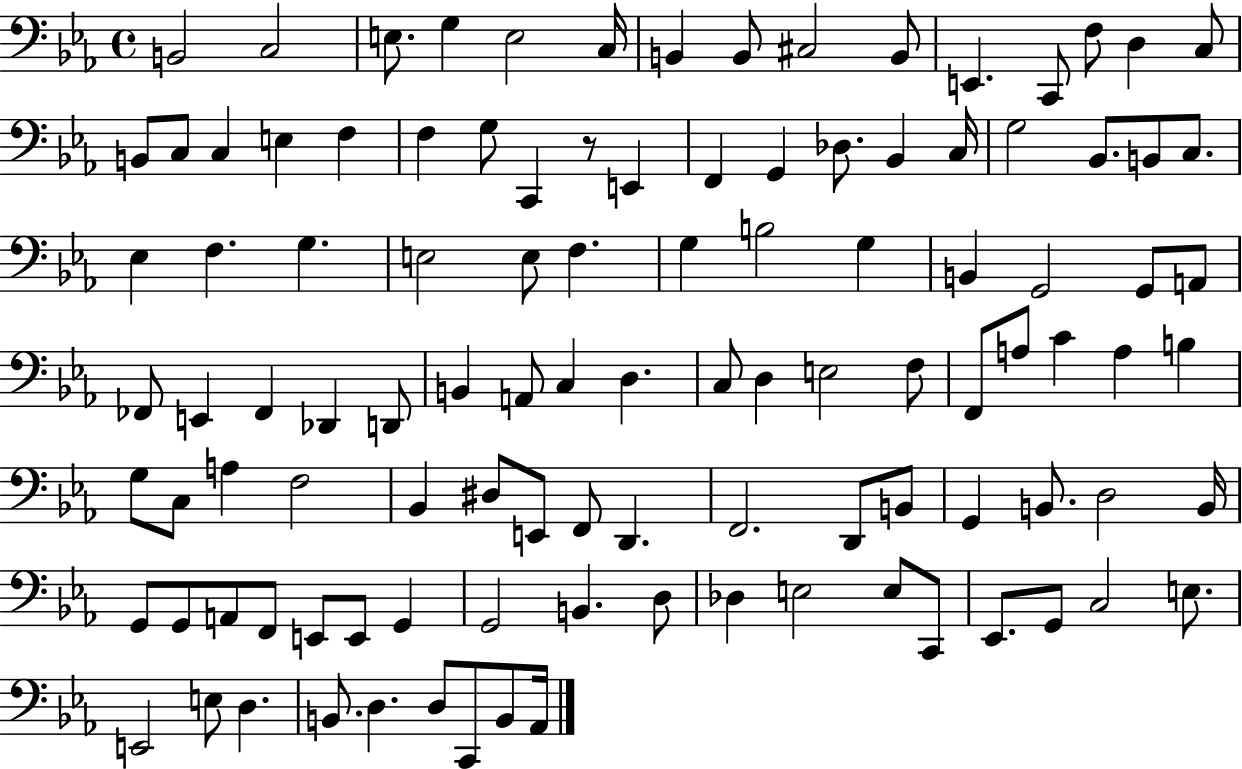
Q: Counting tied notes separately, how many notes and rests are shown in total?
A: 108